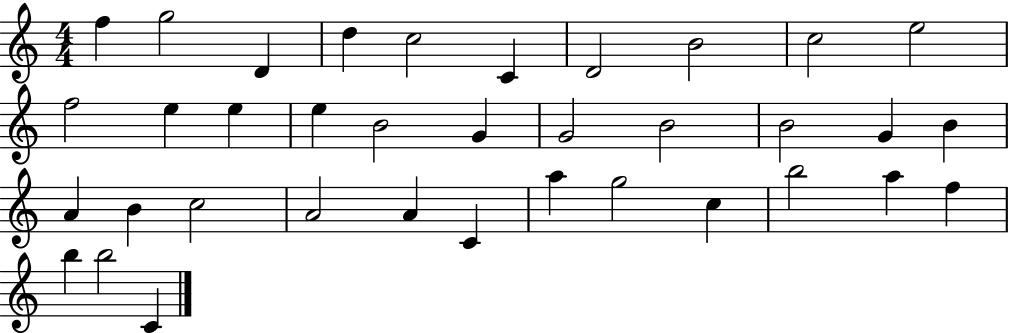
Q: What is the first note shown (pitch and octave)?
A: F5